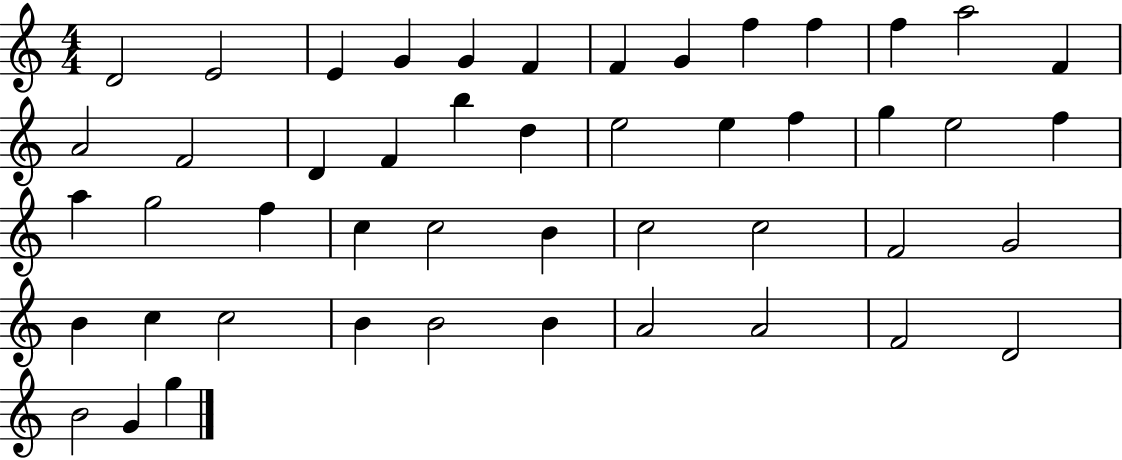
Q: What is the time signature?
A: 4/4